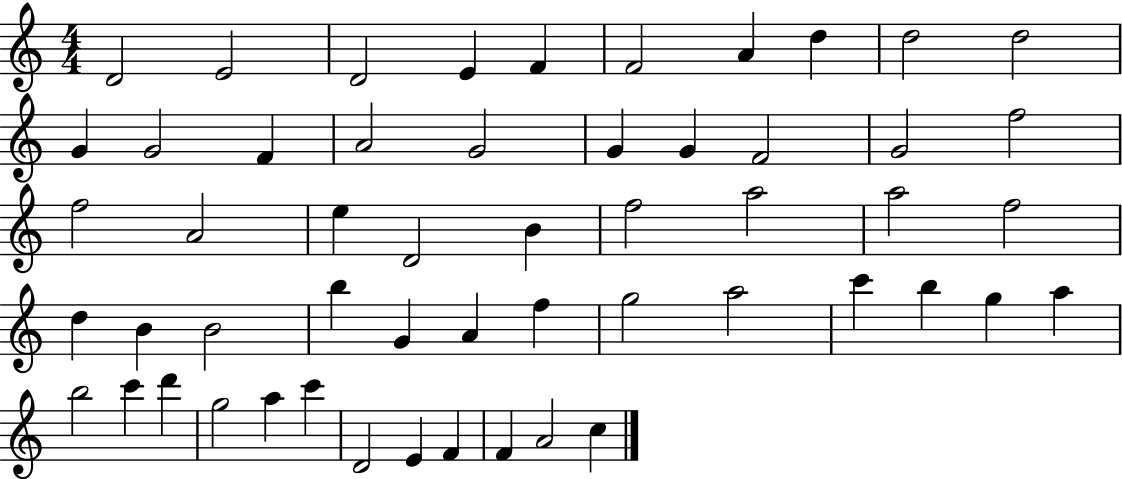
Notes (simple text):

D4/h E4/h D4/h E4/q F4/q F4/h A4/q D5/q D5/h D5/h G4/q G4/h F4/q A4/h G4/h G4/q G4/q F4/h G4/h F5/h F5/h A4/h E5/q D4/h B4/q F5/h A5/h A5/h F5/h D5/q B4/q B4/h B5/q G4/q A4/q F5/q G5/h A5/h C6/q B5/q G5/q A5/q B5/h C6/q D6/q G5/h A5/q C6/q D4/h E4/q F4/q F4/q A4/h C5/q